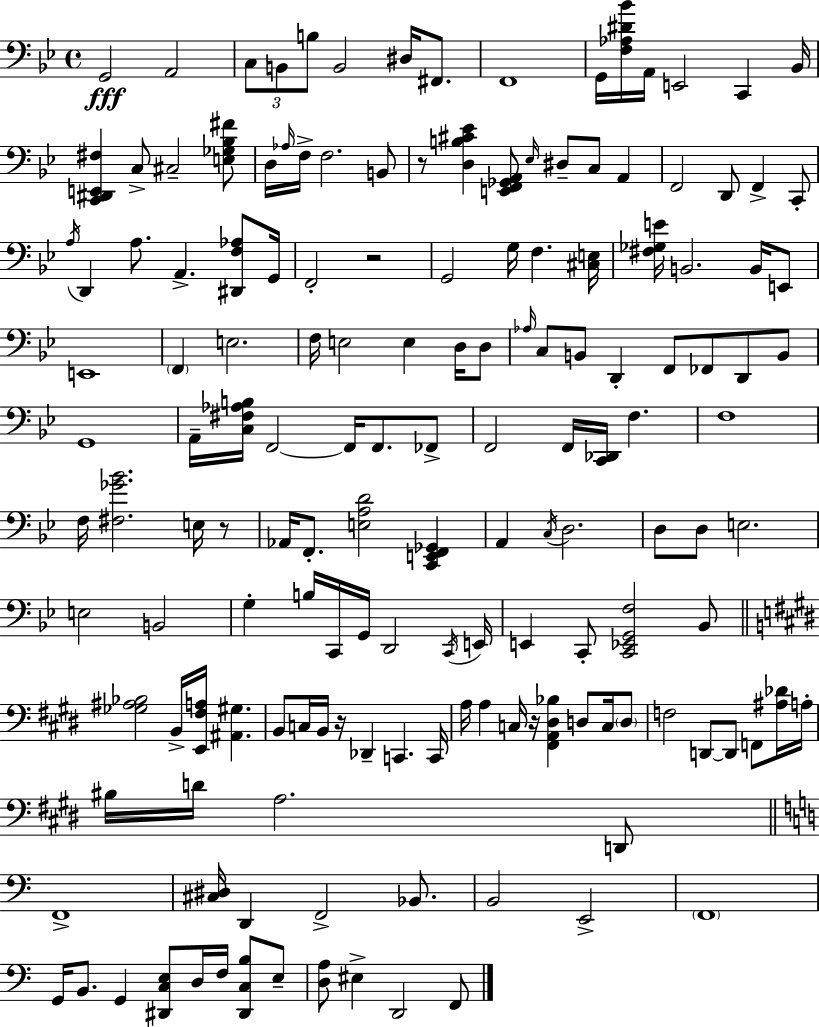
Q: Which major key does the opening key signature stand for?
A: Bb major